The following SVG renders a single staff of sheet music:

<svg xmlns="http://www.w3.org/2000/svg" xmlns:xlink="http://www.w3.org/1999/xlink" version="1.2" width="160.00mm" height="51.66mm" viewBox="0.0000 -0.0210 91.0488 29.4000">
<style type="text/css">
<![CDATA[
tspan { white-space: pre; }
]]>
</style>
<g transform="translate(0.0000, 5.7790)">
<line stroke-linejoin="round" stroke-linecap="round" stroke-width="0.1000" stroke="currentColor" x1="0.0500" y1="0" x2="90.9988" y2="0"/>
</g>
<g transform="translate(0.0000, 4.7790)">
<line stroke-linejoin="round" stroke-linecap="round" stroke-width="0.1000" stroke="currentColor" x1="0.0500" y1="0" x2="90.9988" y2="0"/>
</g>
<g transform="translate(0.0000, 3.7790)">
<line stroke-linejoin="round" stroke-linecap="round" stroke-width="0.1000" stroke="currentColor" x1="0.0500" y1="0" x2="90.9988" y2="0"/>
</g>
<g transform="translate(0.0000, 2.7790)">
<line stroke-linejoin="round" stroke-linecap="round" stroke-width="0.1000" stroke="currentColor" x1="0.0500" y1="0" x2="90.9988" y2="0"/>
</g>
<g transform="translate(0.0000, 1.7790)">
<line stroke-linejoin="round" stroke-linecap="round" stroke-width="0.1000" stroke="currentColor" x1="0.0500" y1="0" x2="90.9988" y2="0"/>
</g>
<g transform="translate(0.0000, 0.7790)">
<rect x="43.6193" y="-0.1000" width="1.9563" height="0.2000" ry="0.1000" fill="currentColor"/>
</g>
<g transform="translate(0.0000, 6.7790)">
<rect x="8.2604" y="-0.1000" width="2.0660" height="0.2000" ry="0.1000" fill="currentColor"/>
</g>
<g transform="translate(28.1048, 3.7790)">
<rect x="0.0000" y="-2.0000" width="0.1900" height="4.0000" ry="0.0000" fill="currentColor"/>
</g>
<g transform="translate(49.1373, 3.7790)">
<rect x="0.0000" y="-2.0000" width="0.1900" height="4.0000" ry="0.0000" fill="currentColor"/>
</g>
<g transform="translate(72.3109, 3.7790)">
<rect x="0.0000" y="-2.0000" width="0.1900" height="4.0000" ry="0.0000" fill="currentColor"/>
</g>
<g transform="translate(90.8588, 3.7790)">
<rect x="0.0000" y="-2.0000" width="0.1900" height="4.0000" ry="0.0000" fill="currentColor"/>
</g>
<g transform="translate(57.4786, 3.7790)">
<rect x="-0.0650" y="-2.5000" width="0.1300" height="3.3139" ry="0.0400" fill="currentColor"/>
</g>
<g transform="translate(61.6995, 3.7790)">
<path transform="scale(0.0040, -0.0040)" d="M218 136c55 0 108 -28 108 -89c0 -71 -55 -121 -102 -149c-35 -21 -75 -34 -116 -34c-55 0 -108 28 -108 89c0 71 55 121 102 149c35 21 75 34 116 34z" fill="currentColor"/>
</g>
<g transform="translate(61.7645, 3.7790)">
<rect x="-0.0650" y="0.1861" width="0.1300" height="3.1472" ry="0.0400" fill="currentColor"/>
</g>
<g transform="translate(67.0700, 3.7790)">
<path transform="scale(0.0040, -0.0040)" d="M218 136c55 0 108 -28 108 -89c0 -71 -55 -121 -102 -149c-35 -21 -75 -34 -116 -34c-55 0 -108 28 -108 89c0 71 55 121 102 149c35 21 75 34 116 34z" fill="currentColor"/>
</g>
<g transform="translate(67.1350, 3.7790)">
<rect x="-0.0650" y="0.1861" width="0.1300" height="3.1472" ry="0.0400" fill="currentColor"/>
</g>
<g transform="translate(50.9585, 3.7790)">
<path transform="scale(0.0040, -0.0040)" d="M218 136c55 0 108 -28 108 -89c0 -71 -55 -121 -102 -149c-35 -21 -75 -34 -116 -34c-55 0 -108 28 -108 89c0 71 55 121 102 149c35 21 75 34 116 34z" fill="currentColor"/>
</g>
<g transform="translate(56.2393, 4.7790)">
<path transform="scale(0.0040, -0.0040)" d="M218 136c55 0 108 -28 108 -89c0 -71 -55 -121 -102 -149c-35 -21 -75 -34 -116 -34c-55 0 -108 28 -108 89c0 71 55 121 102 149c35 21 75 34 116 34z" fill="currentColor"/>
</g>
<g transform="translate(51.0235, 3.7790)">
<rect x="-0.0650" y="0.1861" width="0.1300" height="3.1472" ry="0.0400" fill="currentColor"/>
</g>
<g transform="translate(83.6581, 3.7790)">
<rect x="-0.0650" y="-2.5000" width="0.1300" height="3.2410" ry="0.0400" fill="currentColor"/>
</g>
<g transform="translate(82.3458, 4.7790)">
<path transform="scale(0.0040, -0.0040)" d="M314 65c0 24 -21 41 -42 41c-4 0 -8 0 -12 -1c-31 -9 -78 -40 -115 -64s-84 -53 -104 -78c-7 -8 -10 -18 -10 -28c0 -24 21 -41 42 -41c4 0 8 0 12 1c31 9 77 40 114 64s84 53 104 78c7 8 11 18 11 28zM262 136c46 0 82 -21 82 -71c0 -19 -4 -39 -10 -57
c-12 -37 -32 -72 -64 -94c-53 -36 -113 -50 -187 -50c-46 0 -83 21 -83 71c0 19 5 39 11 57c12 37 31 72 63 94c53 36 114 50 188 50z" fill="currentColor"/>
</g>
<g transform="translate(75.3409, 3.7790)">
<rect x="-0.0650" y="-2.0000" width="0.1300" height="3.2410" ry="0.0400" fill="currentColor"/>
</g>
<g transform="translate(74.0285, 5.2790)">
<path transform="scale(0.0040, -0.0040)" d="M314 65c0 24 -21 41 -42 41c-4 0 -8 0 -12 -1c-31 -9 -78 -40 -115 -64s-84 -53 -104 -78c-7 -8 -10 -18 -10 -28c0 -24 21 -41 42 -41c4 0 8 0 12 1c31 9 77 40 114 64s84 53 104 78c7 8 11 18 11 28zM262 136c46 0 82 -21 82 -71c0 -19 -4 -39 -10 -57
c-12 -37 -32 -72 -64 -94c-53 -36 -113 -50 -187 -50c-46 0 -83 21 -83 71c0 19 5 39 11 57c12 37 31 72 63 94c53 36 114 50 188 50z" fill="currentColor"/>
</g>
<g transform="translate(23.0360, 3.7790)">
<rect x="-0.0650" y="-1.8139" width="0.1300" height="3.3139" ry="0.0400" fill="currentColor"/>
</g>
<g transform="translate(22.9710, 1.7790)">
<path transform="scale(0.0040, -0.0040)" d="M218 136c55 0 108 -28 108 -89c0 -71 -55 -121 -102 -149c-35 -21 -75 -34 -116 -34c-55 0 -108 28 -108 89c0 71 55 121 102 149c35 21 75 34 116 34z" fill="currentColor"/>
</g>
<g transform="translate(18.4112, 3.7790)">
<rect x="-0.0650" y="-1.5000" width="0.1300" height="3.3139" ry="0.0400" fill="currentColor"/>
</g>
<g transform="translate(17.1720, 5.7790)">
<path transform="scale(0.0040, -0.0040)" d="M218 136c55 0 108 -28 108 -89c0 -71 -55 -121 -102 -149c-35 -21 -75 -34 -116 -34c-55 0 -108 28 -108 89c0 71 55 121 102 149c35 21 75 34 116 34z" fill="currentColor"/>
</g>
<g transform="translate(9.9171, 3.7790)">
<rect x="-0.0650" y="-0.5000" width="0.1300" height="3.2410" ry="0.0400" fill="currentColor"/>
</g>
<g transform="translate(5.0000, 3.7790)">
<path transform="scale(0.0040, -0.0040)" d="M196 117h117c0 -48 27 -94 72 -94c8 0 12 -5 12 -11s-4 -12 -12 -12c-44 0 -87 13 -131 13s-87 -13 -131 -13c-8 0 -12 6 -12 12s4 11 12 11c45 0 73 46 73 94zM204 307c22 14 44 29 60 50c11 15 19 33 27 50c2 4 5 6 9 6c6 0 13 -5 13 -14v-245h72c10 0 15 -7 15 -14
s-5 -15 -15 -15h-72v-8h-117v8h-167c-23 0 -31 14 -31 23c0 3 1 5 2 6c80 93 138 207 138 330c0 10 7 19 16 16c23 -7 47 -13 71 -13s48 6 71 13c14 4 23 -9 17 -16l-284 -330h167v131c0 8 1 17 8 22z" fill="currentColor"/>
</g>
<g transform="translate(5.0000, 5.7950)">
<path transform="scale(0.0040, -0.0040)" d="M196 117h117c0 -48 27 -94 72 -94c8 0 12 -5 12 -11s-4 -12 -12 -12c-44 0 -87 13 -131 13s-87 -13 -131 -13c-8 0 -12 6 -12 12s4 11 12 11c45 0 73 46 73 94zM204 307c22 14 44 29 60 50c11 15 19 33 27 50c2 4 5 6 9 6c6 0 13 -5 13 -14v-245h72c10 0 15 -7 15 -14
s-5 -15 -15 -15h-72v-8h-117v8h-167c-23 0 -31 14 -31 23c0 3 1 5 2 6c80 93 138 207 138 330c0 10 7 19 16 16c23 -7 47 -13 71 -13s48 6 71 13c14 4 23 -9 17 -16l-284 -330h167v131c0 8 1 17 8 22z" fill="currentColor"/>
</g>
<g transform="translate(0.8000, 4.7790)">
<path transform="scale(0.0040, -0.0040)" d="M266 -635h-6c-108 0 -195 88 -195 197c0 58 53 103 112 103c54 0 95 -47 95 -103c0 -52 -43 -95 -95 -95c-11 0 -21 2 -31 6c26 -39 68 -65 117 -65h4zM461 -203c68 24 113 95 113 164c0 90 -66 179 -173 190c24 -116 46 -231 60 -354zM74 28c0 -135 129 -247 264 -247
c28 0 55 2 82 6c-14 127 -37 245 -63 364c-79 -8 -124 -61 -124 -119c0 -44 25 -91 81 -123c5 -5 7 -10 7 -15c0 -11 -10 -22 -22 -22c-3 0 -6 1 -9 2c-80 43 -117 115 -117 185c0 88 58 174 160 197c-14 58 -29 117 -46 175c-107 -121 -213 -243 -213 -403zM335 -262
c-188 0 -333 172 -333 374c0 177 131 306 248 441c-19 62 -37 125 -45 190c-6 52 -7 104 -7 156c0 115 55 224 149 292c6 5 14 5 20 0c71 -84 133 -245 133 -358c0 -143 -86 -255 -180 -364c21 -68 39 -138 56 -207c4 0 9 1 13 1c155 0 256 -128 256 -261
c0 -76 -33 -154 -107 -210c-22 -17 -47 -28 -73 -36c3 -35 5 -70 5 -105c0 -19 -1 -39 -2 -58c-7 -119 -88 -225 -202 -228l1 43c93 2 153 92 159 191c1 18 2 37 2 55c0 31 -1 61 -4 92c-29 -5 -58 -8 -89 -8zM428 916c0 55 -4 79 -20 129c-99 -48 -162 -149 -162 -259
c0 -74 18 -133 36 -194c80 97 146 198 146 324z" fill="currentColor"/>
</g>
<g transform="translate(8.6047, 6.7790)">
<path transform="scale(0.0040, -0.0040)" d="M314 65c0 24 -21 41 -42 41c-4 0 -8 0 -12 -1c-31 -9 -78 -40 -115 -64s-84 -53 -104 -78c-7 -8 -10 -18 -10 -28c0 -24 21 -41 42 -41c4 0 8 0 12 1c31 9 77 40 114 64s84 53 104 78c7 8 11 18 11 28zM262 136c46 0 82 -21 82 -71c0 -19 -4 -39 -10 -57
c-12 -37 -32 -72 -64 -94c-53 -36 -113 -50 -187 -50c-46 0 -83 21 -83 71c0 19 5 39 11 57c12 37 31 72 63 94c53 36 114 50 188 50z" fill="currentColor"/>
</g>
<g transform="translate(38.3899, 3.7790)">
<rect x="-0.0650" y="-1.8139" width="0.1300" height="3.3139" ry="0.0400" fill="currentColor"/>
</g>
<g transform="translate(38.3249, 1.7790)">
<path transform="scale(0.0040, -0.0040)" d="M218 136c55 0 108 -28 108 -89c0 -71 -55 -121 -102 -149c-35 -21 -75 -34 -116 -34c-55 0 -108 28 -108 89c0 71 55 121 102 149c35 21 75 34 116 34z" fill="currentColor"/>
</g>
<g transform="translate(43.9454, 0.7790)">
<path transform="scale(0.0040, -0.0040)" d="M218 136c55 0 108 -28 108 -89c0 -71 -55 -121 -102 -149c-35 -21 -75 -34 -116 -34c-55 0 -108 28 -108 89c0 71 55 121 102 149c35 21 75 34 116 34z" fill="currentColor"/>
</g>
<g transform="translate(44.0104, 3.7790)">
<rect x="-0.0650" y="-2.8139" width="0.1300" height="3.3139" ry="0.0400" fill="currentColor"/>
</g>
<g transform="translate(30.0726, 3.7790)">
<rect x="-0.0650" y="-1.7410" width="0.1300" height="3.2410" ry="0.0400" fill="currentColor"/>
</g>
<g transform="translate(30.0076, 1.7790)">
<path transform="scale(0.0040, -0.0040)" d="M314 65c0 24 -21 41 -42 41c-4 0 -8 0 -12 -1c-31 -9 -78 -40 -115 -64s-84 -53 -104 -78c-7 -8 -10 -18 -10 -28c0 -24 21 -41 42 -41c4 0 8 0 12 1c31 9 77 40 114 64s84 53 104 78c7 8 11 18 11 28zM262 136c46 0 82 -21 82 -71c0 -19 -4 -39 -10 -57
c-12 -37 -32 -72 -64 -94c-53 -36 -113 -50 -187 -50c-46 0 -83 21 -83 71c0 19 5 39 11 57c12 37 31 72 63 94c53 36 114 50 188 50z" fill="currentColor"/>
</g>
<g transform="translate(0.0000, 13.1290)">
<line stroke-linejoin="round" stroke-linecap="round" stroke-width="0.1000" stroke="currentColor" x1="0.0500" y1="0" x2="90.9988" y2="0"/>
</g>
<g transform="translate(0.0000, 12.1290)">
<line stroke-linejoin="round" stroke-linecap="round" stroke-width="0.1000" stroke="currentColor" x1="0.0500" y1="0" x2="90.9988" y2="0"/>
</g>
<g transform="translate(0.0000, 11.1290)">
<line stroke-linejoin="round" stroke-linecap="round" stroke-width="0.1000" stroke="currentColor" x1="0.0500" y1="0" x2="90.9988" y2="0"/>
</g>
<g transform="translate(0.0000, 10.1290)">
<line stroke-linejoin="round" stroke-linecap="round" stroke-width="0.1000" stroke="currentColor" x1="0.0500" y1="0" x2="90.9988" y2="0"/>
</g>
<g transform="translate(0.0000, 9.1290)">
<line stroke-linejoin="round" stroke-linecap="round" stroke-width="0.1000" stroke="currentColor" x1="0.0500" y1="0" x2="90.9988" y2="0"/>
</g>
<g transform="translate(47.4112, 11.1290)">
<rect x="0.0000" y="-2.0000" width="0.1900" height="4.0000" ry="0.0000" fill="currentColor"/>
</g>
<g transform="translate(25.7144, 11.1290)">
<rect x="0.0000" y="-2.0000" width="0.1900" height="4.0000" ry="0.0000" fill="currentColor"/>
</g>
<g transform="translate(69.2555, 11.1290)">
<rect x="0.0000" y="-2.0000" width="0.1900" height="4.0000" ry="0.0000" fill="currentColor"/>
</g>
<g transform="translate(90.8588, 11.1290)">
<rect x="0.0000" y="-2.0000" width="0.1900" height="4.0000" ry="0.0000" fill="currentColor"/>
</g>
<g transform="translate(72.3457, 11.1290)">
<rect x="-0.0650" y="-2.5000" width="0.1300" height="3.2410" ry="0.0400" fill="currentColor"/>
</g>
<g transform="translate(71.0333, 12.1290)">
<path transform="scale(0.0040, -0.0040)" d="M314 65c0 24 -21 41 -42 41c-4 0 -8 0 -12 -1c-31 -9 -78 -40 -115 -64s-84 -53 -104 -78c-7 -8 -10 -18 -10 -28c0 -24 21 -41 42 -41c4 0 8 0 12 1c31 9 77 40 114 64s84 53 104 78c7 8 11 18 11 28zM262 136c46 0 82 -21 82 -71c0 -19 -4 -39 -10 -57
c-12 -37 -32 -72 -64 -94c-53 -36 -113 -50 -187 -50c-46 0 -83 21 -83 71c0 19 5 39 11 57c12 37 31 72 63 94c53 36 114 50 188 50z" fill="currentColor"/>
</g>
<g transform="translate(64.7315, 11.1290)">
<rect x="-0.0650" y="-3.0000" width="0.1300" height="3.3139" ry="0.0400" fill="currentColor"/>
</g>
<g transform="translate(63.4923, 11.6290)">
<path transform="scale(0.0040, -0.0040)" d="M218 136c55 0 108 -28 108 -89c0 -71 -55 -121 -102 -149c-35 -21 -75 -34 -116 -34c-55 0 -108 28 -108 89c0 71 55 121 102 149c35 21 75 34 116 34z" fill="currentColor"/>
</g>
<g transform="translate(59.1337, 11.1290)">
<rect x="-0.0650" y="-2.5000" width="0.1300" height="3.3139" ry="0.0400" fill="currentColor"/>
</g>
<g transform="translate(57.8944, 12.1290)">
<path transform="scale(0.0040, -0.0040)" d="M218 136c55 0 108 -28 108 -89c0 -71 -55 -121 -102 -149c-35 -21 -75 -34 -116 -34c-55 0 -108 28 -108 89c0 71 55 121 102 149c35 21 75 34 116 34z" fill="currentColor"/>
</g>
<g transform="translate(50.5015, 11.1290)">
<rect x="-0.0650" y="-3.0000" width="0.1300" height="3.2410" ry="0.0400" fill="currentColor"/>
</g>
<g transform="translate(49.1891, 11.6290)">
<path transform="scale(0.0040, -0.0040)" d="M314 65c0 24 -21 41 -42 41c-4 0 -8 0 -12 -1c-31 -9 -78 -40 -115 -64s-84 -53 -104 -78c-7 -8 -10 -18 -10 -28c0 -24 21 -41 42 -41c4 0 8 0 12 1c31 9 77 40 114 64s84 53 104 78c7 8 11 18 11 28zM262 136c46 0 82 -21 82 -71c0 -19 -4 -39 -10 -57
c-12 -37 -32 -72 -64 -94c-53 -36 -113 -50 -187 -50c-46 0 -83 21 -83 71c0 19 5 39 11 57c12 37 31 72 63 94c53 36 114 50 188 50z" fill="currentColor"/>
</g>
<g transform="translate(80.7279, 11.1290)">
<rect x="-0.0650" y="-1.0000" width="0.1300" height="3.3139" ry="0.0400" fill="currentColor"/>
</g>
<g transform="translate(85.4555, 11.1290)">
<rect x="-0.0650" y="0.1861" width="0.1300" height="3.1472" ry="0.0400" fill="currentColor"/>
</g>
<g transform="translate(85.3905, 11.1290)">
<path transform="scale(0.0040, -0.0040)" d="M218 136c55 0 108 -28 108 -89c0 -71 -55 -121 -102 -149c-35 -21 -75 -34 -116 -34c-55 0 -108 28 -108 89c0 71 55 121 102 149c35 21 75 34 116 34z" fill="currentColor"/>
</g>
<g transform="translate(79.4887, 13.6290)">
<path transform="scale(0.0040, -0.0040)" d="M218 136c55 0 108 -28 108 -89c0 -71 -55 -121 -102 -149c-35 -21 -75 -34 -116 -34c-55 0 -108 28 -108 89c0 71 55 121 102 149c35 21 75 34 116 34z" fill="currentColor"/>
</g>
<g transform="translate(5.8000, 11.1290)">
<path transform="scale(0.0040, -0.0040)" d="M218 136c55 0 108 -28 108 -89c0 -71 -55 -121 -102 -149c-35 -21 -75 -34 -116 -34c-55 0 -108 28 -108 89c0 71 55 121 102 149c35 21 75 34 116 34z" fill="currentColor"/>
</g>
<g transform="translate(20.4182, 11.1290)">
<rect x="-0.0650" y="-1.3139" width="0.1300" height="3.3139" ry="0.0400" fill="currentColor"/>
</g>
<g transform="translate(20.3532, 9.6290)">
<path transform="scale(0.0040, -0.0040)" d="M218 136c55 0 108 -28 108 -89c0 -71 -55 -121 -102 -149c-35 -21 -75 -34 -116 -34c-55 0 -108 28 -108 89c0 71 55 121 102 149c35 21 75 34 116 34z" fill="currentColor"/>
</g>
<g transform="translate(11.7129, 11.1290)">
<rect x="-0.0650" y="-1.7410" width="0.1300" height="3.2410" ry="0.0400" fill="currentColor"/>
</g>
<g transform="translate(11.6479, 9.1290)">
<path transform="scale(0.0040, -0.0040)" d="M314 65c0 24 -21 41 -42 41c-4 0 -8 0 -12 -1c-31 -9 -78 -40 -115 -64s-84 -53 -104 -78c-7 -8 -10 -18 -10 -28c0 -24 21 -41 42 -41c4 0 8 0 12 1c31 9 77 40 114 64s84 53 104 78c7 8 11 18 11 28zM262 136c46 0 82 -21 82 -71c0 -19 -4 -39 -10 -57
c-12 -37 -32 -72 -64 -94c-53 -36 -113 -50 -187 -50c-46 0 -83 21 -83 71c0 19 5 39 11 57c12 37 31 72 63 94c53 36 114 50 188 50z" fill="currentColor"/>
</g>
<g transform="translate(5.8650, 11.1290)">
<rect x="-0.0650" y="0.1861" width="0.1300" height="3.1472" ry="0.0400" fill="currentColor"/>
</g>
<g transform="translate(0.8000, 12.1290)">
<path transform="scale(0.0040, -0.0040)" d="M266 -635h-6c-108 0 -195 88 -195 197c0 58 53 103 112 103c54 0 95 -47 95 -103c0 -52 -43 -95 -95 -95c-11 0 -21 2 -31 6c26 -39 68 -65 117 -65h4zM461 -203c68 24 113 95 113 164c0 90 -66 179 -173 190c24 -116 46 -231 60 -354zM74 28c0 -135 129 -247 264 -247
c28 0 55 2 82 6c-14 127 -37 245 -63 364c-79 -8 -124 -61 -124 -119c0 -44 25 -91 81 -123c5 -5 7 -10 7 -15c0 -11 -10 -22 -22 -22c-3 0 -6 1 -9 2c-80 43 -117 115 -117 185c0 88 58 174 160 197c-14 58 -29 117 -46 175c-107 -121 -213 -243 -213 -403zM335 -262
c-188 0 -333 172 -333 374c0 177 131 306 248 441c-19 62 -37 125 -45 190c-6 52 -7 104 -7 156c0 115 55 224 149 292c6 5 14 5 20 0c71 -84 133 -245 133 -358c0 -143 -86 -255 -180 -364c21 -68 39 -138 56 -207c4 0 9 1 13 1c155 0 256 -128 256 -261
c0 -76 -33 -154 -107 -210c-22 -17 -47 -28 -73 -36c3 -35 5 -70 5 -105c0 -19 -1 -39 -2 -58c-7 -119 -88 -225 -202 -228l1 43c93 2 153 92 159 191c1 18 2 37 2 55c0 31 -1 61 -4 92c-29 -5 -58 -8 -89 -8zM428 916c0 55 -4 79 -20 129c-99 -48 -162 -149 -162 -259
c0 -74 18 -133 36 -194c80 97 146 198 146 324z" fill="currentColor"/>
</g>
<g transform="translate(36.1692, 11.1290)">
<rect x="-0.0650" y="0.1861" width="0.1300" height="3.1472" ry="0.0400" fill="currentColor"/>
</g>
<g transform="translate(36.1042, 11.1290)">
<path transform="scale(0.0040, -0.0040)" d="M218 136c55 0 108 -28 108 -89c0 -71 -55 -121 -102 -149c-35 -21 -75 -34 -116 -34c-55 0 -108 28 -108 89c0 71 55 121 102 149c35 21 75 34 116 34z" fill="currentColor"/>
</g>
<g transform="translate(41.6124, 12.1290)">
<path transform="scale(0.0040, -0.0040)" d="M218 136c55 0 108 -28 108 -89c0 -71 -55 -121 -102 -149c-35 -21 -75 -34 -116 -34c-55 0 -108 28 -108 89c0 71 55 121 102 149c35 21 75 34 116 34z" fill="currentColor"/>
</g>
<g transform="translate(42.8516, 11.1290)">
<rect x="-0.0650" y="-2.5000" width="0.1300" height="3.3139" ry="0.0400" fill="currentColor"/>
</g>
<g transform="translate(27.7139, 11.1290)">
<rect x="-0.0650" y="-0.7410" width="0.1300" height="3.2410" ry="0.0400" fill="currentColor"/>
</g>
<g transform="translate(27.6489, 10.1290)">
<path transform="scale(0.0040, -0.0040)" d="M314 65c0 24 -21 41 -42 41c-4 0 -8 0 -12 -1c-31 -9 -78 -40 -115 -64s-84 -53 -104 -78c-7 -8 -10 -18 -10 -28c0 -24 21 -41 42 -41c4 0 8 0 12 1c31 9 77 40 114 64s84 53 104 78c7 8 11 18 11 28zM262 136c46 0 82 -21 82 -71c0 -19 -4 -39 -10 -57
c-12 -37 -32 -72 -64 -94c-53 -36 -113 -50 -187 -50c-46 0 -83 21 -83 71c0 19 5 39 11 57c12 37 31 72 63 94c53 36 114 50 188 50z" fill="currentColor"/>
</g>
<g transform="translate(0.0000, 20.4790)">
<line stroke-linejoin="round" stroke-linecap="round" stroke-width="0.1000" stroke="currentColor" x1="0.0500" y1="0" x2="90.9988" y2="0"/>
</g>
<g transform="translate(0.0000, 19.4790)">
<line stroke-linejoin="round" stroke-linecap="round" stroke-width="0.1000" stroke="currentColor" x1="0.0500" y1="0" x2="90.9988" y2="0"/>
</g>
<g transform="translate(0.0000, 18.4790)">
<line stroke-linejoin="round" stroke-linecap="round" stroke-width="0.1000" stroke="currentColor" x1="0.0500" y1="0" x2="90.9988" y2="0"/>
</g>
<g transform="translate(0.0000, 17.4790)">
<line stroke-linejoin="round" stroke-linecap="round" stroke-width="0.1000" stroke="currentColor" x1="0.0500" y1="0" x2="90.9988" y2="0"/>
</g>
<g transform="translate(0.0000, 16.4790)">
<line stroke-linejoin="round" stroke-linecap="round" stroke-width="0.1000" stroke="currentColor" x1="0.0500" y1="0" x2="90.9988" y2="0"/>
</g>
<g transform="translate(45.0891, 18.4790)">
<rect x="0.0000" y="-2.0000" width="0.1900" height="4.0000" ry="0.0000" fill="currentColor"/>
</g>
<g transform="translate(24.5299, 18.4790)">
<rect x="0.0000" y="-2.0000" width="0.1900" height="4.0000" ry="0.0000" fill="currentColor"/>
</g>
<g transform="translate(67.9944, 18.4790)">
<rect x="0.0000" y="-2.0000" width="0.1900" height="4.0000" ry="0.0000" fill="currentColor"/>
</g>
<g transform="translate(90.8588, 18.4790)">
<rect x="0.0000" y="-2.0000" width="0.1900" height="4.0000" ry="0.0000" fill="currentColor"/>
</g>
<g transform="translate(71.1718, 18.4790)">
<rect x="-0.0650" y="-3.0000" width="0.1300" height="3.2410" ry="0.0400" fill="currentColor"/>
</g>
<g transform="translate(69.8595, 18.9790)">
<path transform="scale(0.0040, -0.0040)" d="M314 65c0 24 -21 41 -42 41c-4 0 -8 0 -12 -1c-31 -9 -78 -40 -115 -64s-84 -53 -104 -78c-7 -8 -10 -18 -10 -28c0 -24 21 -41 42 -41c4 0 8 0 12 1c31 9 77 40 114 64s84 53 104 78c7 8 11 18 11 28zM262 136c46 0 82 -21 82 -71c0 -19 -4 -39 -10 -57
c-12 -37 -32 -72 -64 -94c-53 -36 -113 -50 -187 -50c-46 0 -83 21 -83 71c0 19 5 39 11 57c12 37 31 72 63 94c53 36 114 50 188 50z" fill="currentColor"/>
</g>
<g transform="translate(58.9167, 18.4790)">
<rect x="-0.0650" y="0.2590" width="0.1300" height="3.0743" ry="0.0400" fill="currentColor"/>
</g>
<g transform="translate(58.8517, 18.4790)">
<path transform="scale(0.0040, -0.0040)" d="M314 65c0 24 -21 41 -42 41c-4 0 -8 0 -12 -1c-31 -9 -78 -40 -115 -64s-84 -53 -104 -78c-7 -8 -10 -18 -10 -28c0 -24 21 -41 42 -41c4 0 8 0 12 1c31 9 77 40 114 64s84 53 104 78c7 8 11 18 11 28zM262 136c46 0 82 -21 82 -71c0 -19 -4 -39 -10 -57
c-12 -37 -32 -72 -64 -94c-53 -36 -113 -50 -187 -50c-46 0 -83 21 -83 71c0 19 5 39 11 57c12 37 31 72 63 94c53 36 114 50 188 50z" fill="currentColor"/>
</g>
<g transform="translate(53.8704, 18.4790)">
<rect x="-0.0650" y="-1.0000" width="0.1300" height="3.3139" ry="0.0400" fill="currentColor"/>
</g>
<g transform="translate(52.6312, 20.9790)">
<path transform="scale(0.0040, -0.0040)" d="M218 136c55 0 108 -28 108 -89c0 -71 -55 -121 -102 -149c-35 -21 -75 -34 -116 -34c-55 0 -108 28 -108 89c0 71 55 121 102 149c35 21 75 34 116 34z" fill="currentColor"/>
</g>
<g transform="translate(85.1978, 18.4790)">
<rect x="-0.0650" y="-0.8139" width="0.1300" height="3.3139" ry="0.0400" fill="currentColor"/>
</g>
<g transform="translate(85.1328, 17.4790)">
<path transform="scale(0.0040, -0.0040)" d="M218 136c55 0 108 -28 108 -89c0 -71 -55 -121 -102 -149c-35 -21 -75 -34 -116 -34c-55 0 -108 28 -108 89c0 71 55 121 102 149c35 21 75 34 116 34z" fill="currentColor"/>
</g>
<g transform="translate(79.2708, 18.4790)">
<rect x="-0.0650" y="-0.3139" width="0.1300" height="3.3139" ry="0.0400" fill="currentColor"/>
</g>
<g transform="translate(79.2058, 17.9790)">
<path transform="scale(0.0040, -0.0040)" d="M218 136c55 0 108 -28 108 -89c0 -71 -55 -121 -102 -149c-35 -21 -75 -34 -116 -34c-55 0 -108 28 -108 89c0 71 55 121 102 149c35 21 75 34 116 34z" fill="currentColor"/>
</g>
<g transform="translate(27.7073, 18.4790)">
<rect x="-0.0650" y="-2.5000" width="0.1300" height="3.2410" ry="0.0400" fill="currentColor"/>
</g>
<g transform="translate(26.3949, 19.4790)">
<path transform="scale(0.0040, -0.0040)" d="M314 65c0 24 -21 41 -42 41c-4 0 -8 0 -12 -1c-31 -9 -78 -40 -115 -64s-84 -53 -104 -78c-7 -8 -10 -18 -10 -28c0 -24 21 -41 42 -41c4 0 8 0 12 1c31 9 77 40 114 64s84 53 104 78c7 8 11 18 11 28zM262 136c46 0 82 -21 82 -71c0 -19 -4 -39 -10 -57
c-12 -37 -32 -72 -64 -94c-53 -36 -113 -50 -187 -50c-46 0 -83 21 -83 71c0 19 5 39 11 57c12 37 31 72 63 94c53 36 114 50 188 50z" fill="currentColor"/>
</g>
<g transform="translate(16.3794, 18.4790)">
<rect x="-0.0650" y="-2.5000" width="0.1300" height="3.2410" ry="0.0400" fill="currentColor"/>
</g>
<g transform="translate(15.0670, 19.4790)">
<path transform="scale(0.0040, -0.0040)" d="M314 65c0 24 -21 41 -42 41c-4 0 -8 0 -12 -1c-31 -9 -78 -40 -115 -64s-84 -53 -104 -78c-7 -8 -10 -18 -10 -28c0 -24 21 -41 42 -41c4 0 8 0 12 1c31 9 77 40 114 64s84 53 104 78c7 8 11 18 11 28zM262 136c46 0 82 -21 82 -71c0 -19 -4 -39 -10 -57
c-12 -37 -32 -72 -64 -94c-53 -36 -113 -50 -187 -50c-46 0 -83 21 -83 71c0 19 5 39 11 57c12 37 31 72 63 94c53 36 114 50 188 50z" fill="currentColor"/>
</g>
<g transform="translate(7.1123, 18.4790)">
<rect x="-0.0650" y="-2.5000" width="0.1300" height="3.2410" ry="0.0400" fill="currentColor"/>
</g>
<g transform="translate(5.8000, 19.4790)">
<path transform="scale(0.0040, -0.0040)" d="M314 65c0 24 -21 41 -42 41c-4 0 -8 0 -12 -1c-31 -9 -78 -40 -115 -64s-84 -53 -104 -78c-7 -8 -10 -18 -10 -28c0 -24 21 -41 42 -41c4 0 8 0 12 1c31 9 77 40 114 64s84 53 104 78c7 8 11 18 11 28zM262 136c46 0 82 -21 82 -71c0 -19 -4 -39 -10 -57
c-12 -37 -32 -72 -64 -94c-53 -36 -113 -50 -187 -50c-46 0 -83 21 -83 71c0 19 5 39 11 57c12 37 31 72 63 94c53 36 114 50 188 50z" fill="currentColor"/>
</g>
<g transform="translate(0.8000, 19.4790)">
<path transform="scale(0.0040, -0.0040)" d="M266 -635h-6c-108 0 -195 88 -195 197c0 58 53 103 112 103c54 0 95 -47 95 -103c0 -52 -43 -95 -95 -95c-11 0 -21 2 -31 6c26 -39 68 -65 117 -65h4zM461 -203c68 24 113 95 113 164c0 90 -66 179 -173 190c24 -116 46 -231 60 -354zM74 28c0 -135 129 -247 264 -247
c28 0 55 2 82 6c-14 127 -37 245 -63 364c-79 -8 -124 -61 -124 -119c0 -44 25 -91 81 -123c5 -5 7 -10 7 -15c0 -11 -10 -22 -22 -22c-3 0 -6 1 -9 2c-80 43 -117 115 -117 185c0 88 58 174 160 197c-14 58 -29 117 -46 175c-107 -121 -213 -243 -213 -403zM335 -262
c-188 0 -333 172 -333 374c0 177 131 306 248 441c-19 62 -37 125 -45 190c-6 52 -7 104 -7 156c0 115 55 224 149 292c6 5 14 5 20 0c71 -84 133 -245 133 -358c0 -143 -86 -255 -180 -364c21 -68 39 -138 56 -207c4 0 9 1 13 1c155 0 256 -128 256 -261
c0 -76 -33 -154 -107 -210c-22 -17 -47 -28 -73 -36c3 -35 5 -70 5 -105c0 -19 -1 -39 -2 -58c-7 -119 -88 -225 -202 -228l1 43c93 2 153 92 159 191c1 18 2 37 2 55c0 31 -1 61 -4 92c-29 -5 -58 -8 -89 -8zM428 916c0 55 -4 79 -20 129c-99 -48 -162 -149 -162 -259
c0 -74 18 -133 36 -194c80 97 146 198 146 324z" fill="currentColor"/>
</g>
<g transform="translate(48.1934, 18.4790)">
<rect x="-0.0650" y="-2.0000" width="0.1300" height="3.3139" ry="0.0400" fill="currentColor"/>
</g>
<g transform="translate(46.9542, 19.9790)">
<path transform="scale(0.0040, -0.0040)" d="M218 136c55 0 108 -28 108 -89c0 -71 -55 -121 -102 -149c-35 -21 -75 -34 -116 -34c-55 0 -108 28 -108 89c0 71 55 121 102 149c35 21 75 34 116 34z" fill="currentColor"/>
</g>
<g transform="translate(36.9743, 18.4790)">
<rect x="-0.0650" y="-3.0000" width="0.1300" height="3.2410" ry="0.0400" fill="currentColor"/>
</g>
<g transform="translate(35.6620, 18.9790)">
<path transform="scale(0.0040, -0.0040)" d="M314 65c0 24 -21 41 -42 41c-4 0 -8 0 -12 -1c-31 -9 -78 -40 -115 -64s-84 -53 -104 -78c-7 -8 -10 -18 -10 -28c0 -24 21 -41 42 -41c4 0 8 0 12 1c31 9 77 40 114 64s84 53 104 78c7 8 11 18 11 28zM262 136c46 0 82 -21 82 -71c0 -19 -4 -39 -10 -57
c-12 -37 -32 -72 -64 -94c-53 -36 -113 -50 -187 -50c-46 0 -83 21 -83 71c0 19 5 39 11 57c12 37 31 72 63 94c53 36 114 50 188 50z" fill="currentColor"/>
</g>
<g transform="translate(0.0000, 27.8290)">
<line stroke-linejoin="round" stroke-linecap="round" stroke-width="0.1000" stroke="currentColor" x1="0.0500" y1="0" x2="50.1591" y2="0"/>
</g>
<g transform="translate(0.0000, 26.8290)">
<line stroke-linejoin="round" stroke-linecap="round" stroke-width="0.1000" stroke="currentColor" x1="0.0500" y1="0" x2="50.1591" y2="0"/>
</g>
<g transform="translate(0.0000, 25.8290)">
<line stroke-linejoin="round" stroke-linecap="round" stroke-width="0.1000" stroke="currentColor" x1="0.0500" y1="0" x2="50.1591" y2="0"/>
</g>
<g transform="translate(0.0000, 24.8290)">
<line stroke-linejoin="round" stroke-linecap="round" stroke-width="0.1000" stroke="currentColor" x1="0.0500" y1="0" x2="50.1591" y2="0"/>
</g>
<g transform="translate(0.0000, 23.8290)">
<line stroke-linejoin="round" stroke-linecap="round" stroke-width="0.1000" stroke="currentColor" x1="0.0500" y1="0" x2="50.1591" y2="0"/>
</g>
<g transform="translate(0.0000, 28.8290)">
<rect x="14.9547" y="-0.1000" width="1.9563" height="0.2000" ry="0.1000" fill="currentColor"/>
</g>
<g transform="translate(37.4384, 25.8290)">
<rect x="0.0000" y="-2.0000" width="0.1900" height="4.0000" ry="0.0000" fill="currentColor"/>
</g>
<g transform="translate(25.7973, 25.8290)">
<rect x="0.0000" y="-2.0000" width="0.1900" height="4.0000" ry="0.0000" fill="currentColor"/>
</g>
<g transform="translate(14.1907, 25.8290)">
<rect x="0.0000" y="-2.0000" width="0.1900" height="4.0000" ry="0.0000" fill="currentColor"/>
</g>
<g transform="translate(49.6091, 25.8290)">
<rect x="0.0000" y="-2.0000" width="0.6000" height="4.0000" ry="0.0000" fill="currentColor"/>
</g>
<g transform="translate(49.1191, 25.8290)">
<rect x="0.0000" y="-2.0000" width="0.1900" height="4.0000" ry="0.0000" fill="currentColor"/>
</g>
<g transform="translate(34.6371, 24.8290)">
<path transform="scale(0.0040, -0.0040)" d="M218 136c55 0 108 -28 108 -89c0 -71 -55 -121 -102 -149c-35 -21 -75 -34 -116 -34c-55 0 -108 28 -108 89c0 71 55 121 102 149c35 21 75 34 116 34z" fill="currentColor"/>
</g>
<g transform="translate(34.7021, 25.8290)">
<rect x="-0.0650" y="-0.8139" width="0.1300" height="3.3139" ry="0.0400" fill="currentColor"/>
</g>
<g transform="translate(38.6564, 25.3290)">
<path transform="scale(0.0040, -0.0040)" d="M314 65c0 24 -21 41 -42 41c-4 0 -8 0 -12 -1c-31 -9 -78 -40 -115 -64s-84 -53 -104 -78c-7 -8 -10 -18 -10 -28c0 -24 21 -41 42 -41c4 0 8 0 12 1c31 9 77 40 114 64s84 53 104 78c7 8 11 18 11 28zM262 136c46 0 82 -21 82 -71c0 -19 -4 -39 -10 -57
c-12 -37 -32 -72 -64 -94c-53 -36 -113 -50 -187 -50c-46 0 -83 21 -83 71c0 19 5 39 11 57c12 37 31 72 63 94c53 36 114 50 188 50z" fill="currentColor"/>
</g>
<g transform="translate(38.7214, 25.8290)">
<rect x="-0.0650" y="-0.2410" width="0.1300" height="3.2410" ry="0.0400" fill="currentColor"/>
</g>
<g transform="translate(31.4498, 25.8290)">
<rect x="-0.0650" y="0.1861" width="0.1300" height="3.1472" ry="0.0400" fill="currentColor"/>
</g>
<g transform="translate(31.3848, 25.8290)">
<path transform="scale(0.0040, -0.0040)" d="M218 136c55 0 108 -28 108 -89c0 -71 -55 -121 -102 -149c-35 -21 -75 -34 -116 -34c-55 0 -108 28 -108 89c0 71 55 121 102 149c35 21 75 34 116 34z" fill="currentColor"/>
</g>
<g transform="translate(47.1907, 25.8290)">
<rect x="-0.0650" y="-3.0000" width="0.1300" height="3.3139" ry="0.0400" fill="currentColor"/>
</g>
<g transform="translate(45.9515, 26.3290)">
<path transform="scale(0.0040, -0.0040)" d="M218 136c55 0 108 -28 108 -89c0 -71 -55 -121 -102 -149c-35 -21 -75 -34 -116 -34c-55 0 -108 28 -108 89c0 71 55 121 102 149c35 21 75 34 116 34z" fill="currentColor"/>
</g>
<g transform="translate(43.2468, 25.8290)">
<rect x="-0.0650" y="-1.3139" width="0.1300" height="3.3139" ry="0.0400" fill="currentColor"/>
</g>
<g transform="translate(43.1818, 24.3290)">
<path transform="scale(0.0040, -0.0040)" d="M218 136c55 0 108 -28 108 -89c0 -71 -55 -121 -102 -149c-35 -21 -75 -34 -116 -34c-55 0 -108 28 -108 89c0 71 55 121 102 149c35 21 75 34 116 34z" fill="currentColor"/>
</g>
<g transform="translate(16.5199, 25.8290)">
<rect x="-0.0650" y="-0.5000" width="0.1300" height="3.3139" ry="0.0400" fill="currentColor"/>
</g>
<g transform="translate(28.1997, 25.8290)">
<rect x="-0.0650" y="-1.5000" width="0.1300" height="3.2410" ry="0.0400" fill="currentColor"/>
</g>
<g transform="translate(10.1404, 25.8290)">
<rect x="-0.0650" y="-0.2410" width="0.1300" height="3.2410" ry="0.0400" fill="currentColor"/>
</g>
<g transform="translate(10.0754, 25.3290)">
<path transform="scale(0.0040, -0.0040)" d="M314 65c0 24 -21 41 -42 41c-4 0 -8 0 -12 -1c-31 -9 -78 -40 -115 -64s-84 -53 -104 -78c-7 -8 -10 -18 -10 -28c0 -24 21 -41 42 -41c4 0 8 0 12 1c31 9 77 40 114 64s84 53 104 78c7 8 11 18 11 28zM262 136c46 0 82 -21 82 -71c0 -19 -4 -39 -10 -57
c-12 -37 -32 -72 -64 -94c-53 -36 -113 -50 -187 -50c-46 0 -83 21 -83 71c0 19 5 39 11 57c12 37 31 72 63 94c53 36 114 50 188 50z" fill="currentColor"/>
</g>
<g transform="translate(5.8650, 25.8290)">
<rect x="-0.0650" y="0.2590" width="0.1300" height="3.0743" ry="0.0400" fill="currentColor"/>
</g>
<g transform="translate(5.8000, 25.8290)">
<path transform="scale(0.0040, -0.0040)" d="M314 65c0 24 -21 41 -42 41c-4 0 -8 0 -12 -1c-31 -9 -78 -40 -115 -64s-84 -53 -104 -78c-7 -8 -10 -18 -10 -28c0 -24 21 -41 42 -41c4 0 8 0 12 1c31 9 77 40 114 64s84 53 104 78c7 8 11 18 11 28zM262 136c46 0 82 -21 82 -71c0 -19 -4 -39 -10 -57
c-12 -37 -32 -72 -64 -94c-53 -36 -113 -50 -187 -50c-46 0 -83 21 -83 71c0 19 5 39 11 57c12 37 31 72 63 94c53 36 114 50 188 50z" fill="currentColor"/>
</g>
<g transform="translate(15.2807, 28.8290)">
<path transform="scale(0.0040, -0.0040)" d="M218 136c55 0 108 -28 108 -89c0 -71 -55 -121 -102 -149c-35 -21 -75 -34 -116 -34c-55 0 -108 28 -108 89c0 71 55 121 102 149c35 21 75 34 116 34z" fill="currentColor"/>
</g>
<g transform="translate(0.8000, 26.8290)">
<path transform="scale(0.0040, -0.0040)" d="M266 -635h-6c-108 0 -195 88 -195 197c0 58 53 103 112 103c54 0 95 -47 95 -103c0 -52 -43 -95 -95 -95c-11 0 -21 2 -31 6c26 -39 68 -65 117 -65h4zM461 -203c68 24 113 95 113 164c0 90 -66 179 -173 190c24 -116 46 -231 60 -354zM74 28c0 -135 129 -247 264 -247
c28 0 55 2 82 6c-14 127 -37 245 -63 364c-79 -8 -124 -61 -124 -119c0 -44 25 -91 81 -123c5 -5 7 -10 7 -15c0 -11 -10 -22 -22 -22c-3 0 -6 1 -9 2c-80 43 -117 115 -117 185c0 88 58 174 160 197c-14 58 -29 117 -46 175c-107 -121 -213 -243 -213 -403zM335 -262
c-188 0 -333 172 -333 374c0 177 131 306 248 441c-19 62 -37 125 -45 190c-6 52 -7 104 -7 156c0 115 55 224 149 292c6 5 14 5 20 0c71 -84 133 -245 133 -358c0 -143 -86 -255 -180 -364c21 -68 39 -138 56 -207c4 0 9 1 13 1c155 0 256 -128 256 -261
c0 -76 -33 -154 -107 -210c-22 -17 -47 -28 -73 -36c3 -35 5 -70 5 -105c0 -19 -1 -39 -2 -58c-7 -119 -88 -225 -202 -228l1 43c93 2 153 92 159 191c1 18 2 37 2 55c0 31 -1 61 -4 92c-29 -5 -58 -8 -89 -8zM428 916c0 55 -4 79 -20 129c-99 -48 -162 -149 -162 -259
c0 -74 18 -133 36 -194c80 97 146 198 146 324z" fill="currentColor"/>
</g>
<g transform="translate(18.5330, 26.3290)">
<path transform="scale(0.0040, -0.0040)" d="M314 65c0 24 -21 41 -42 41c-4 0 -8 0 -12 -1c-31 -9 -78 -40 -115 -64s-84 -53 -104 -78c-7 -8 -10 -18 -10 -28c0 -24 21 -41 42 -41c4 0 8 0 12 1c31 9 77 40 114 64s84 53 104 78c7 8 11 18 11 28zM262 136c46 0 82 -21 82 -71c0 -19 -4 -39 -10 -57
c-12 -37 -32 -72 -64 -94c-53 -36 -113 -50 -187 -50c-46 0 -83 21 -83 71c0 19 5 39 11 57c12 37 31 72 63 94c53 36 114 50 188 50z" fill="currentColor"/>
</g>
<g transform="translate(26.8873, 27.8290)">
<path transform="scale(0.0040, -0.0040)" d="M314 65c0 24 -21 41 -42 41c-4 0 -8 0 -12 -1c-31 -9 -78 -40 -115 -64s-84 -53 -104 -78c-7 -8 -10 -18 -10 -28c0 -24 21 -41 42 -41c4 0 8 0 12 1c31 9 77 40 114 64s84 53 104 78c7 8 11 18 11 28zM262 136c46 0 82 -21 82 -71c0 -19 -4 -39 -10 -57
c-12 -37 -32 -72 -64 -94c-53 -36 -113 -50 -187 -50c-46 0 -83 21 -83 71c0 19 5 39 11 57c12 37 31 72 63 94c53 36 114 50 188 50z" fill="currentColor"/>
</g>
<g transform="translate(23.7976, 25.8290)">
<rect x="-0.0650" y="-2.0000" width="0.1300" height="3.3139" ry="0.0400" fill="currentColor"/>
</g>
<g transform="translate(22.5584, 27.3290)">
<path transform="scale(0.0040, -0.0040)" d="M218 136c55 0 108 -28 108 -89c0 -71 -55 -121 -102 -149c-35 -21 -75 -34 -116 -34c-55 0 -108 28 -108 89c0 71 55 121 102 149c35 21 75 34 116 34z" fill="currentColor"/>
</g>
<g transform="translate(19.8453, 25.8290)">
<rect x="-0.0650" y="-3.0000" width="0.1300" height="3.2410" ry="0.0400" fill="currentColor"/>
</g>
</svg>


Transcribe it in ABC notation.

X:1
T:
M:4/4
L:1/8
K:C
C4 E2 f2 | f4 f2 a2 | B2 G2 B2 B2 | F4 G4 |
B2 f4 e2 | d4 B2 G2 | A4 G2 A2 | G4 D2 B2 |
G4 G4 | G4 A4 | F2 D2 B4 | A4 c2 d2 |
B4 c4 | C2 A4 F2 | E4 B2 d2 | c4 e2 A2 |]